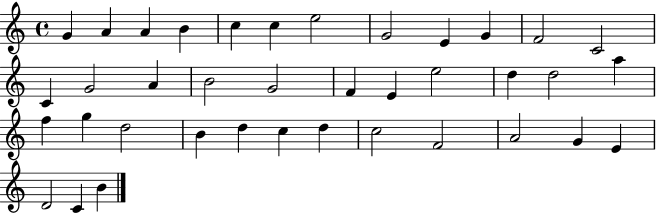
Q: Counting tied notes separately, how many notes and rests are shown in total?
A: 38